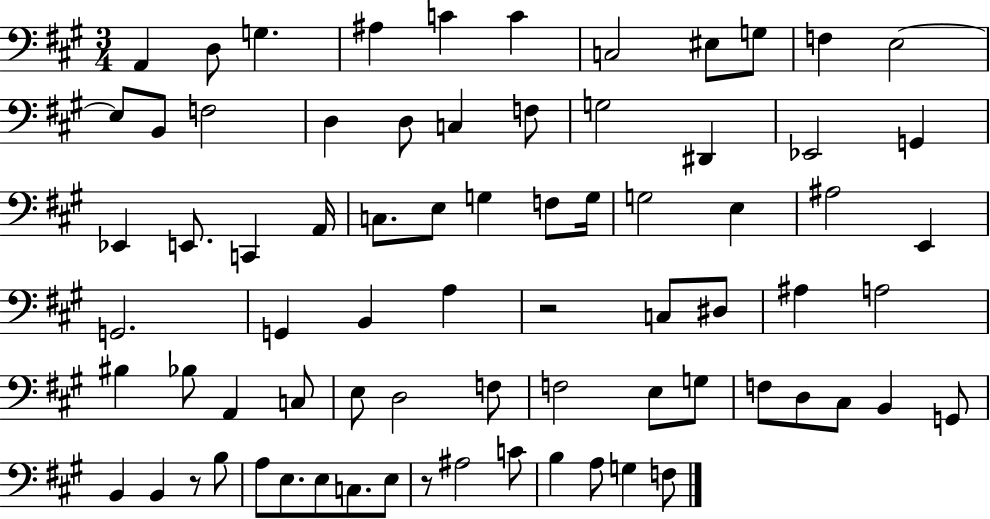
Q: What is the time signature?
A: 3/4